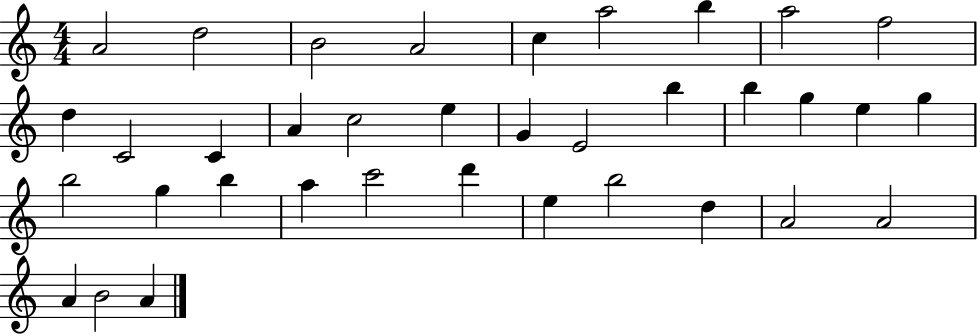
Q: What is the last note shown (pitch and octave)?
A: A4